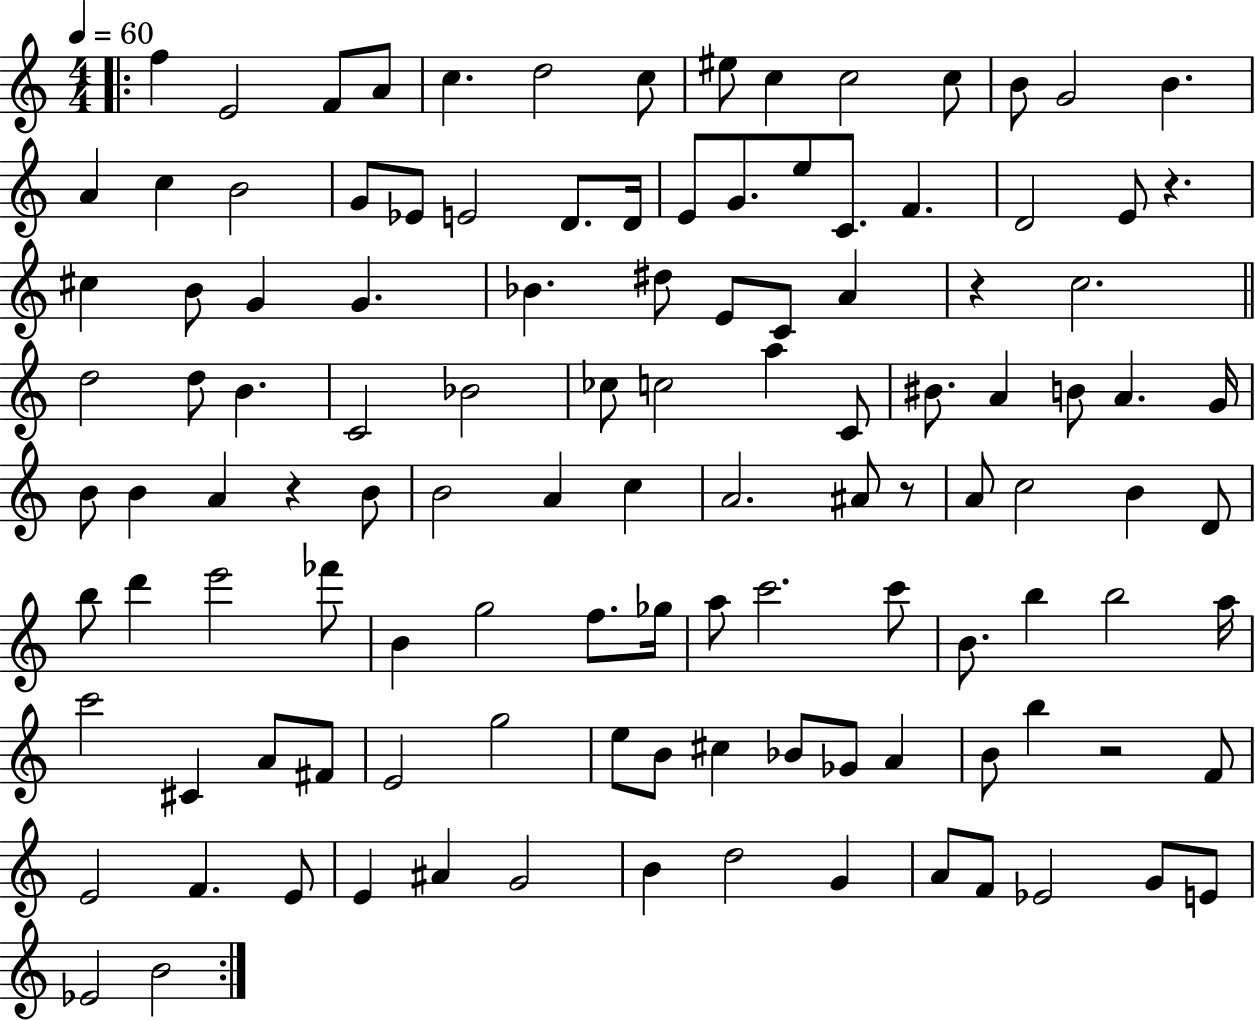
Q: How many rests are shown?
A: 5